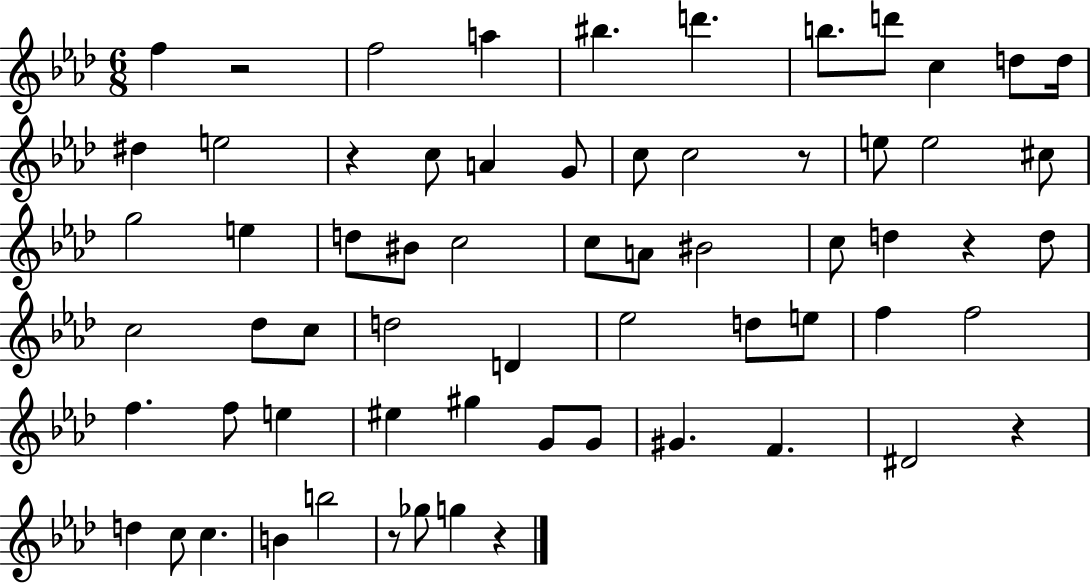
{
  \clef treble
  \numericTimeSignature
  \time 6/8
  \key aes \major
  f''4 r2 | f''2 a''4 | bis''4. d'''4. | b''8. d'''8 c''4 d''8 d''16 | \break dis''4 e''2 | r4 c''8 a'4 g'8 | c''8 c''2 r8 | e''8 e''2 cis''8 | \break g''2 e''4 | d''8 bis'8 c''2 | c''8 a'8 bis'2 | c''8 d''4 r4 d''8 | \break c''2 des''8 c''8 | d''2 d'4 | ees''2 d''8 e''8 | f''4 f''2 | \break f''4. f''8 e''4 | eis''4 gis''4 g'8 g'8 | gis'4. f'4. | dis'2 r4 | \break d''4 c''8 c''4. | b'4 b''2 | r8 ges''8 g''4 r4 | \bar "|."
}